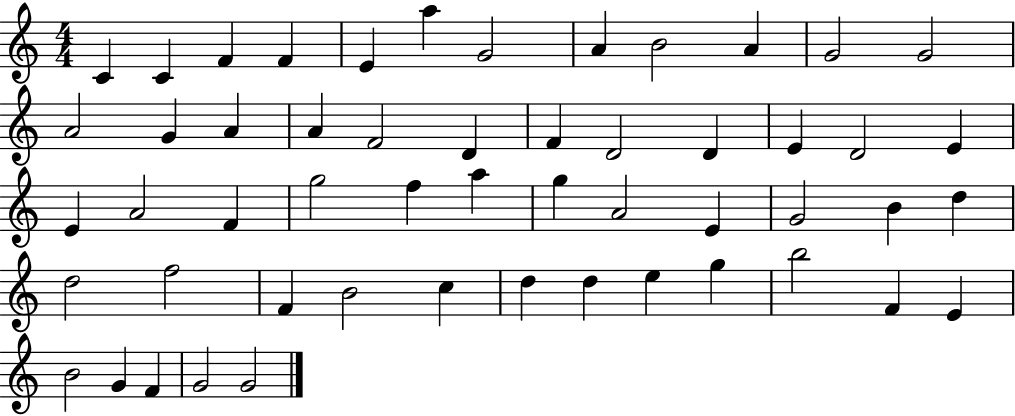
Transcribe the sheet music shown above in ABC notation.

X:1
T:
M:4/4
L:1/8
K:C
C2 C2 F2 F2 | E2 a2 G4 | A2 B4 A2 | G4 G4 |
A4 G2 A2 | A2 F4 D2 | F2 D4 D2 | E2 D4 E2 |
E2 A4 F2 | g4 f2 a2 | g2 A4 E2 | G4 B2 d2 |
d4 f4 | F2 B4 c2 | d2 d2 e2 g2 | b4 F2 E2 |
B4 G2 F2 | G4 G4 |]